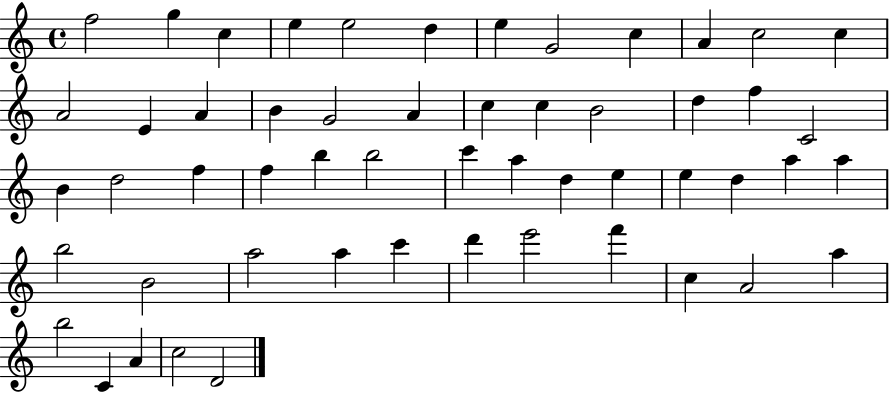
{
  \clef treble
  \time 4/4
  \defaultTimeSignature
  \key c \major
  f''2 g''4 c''4 | e''4 e''2 d''4 | e''4 g'2 c''4 | a'4 c''2 c''4 | \break a'2 e'4 a'4 | b'4 g'2 a'4 | c''4 c''4 b'2 | d''4 f''4 c'2 | \break b'4 d''2 f''4 | f''4 b''4 b''2 | c'''4 a''4 d''4 e''4 | e''4 d''4 a''4 a''4 | \break b''2 b'2 | a''2 a''4 c'''4 | d'''4 e'''2 f'''4 | c''4 a'2 a''4 | \break b''2 c'4 a'4 | c''2 d'2 | \bar "|."
}